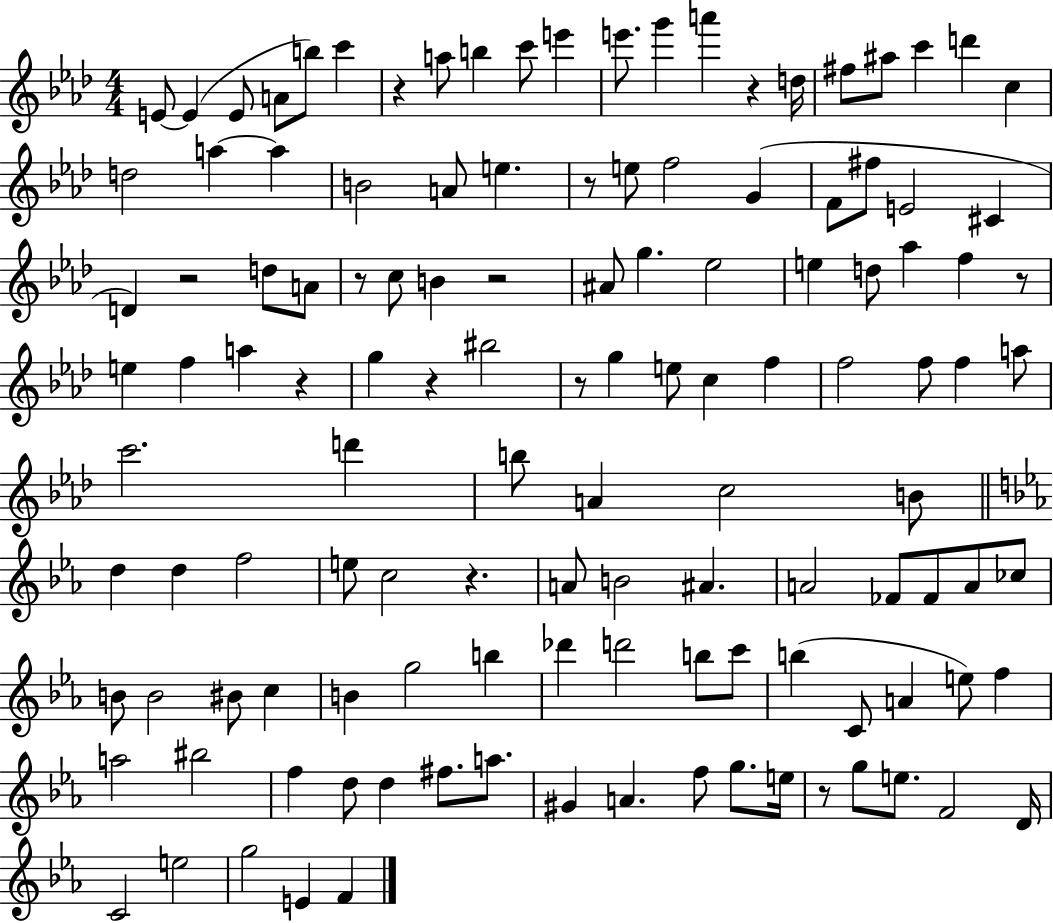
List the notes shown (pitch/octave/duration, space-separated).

E4/e E4/q E4/e A4/e B5/e C6/q R/q A5/e B5/q C6/e E6/q E6/e. G6/q A6/q R/q D5/s F#5/e A#5/e C6/q D6/q C5/q D5/h A5/q A5/q B4/h A4/e E5/q. R/e E5/e F5/h G4/q F4/e F#5/e E4/h C#4/q D4/q R/h D5/e A4/e R/e C5/e B4/q R/h A#4/e G5/q. Eb5/h E5/q D5/e Ab5/q F5/q R/e E5/q F5/q A5/q R/q G5/q R/q B#5/h R/e G5/q E5/e C5/q F5/q F5/h F5/e F5/q A5/e C6/h. D6/q B5/e A4/q C5/h B4/e D5/q D5/q F5/h E5/e C5/h R/q. A4/e B4/h A#4/q. A4/h Fb4/e Fb4/e A4/e Cb5/e B4/e B4/h B#4/e C5/q B4/q G5/h B5/q Db6/q D6/h B5/e C6/e B5/q C4/e A4/q E5/e F5/q A5/h B#5/h F5/q D5/e D5/q F#5/e. A5/e. G#4/q A4/q. F5/e G5/e. E5/s R/e G5/e E5/e. F4/h D4/s C4/h E5/h G5/h E4/q F4/q